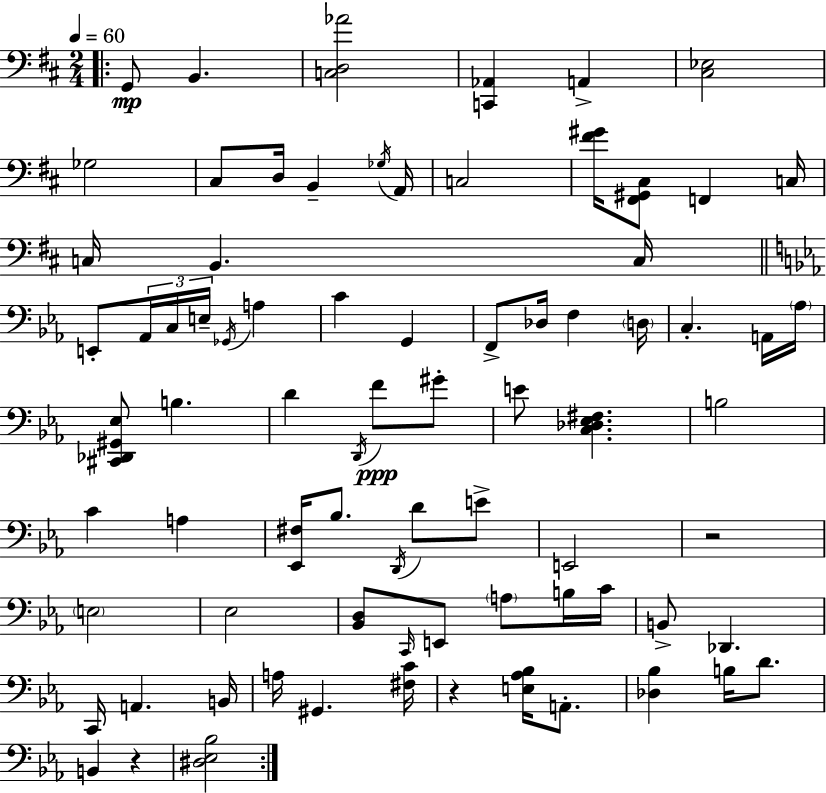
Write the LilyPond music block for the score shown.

{
  \clef bass
  \numericTimeSignature
  \time 2/4
  \key d \major
  \tempo 4 = 60
  \repeat volta 2 { \bar ".|:" g,8\mp b,4. | <c d aes'>2 | <c, aes,>4 a,4-> | <cis ees>2 | \break ges2 | cis8 d16 b,4-- \acciaccatura { ges16 } a,16 | c2 | <fis' gis'>16 <fis, gis, cis>8 f,4 c16 | \break c16 b,4. c16 | \bar "||" \break \key c \minor e,8-. \tuplet 3/2 { aes,16 c16 e16-- } \acciaccatura { ges,16 } a4 | c'4 g,4 | f,8-> des16 f4 \parenthesize d16 | c4.-. a,16 \parenthesize aes16 | \break <cis, des, gis, ees>8 b4. | d'4 \acciaccatura { d,16 } f'8\ppp gis'8-. | e'8 <c des ees fis>4. | b2 | \break c'4 a4 | <ees, fis>16 bes8. \acciaccatura { d,16 } d'8 e'8-> | e,2 | r2 | \break \parenthesize e2 | ees2 | <bes, d>8 \grace { c,16 } e,8 \parenthesize a8 b16 c'16 | b,8-> des,4. | \break c,16 a,4. b,16 | a16 gis,4. <fis c'>16 | r4 <e aes bes>16 a,8.-. | <des bes>4 b16 d'8. | \break b,4 r4 | <dis ees bes>2 | }
}